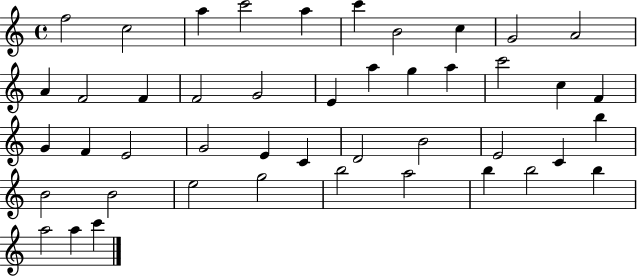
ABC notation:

X:1
T:
M:C
L:1/8
K:C
f4 c4 | a2 c'4 a2 | c'2 B4 c2 | G4 A4 |
A2 F4 F2 | F4 G4 | E2 a2 g2 a2 | c'4 c2 F2 |
G2 F2 E4 | G4 E2 C2 | D4 B4 | E4 C2 b2 |
B4 B4 | e4 g4 | b4 a4 | b2 b4 b2 |
a4 a2 c'2 |]